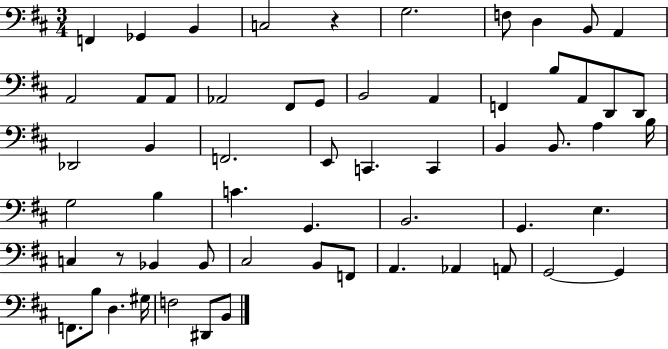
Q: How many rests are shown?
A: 2